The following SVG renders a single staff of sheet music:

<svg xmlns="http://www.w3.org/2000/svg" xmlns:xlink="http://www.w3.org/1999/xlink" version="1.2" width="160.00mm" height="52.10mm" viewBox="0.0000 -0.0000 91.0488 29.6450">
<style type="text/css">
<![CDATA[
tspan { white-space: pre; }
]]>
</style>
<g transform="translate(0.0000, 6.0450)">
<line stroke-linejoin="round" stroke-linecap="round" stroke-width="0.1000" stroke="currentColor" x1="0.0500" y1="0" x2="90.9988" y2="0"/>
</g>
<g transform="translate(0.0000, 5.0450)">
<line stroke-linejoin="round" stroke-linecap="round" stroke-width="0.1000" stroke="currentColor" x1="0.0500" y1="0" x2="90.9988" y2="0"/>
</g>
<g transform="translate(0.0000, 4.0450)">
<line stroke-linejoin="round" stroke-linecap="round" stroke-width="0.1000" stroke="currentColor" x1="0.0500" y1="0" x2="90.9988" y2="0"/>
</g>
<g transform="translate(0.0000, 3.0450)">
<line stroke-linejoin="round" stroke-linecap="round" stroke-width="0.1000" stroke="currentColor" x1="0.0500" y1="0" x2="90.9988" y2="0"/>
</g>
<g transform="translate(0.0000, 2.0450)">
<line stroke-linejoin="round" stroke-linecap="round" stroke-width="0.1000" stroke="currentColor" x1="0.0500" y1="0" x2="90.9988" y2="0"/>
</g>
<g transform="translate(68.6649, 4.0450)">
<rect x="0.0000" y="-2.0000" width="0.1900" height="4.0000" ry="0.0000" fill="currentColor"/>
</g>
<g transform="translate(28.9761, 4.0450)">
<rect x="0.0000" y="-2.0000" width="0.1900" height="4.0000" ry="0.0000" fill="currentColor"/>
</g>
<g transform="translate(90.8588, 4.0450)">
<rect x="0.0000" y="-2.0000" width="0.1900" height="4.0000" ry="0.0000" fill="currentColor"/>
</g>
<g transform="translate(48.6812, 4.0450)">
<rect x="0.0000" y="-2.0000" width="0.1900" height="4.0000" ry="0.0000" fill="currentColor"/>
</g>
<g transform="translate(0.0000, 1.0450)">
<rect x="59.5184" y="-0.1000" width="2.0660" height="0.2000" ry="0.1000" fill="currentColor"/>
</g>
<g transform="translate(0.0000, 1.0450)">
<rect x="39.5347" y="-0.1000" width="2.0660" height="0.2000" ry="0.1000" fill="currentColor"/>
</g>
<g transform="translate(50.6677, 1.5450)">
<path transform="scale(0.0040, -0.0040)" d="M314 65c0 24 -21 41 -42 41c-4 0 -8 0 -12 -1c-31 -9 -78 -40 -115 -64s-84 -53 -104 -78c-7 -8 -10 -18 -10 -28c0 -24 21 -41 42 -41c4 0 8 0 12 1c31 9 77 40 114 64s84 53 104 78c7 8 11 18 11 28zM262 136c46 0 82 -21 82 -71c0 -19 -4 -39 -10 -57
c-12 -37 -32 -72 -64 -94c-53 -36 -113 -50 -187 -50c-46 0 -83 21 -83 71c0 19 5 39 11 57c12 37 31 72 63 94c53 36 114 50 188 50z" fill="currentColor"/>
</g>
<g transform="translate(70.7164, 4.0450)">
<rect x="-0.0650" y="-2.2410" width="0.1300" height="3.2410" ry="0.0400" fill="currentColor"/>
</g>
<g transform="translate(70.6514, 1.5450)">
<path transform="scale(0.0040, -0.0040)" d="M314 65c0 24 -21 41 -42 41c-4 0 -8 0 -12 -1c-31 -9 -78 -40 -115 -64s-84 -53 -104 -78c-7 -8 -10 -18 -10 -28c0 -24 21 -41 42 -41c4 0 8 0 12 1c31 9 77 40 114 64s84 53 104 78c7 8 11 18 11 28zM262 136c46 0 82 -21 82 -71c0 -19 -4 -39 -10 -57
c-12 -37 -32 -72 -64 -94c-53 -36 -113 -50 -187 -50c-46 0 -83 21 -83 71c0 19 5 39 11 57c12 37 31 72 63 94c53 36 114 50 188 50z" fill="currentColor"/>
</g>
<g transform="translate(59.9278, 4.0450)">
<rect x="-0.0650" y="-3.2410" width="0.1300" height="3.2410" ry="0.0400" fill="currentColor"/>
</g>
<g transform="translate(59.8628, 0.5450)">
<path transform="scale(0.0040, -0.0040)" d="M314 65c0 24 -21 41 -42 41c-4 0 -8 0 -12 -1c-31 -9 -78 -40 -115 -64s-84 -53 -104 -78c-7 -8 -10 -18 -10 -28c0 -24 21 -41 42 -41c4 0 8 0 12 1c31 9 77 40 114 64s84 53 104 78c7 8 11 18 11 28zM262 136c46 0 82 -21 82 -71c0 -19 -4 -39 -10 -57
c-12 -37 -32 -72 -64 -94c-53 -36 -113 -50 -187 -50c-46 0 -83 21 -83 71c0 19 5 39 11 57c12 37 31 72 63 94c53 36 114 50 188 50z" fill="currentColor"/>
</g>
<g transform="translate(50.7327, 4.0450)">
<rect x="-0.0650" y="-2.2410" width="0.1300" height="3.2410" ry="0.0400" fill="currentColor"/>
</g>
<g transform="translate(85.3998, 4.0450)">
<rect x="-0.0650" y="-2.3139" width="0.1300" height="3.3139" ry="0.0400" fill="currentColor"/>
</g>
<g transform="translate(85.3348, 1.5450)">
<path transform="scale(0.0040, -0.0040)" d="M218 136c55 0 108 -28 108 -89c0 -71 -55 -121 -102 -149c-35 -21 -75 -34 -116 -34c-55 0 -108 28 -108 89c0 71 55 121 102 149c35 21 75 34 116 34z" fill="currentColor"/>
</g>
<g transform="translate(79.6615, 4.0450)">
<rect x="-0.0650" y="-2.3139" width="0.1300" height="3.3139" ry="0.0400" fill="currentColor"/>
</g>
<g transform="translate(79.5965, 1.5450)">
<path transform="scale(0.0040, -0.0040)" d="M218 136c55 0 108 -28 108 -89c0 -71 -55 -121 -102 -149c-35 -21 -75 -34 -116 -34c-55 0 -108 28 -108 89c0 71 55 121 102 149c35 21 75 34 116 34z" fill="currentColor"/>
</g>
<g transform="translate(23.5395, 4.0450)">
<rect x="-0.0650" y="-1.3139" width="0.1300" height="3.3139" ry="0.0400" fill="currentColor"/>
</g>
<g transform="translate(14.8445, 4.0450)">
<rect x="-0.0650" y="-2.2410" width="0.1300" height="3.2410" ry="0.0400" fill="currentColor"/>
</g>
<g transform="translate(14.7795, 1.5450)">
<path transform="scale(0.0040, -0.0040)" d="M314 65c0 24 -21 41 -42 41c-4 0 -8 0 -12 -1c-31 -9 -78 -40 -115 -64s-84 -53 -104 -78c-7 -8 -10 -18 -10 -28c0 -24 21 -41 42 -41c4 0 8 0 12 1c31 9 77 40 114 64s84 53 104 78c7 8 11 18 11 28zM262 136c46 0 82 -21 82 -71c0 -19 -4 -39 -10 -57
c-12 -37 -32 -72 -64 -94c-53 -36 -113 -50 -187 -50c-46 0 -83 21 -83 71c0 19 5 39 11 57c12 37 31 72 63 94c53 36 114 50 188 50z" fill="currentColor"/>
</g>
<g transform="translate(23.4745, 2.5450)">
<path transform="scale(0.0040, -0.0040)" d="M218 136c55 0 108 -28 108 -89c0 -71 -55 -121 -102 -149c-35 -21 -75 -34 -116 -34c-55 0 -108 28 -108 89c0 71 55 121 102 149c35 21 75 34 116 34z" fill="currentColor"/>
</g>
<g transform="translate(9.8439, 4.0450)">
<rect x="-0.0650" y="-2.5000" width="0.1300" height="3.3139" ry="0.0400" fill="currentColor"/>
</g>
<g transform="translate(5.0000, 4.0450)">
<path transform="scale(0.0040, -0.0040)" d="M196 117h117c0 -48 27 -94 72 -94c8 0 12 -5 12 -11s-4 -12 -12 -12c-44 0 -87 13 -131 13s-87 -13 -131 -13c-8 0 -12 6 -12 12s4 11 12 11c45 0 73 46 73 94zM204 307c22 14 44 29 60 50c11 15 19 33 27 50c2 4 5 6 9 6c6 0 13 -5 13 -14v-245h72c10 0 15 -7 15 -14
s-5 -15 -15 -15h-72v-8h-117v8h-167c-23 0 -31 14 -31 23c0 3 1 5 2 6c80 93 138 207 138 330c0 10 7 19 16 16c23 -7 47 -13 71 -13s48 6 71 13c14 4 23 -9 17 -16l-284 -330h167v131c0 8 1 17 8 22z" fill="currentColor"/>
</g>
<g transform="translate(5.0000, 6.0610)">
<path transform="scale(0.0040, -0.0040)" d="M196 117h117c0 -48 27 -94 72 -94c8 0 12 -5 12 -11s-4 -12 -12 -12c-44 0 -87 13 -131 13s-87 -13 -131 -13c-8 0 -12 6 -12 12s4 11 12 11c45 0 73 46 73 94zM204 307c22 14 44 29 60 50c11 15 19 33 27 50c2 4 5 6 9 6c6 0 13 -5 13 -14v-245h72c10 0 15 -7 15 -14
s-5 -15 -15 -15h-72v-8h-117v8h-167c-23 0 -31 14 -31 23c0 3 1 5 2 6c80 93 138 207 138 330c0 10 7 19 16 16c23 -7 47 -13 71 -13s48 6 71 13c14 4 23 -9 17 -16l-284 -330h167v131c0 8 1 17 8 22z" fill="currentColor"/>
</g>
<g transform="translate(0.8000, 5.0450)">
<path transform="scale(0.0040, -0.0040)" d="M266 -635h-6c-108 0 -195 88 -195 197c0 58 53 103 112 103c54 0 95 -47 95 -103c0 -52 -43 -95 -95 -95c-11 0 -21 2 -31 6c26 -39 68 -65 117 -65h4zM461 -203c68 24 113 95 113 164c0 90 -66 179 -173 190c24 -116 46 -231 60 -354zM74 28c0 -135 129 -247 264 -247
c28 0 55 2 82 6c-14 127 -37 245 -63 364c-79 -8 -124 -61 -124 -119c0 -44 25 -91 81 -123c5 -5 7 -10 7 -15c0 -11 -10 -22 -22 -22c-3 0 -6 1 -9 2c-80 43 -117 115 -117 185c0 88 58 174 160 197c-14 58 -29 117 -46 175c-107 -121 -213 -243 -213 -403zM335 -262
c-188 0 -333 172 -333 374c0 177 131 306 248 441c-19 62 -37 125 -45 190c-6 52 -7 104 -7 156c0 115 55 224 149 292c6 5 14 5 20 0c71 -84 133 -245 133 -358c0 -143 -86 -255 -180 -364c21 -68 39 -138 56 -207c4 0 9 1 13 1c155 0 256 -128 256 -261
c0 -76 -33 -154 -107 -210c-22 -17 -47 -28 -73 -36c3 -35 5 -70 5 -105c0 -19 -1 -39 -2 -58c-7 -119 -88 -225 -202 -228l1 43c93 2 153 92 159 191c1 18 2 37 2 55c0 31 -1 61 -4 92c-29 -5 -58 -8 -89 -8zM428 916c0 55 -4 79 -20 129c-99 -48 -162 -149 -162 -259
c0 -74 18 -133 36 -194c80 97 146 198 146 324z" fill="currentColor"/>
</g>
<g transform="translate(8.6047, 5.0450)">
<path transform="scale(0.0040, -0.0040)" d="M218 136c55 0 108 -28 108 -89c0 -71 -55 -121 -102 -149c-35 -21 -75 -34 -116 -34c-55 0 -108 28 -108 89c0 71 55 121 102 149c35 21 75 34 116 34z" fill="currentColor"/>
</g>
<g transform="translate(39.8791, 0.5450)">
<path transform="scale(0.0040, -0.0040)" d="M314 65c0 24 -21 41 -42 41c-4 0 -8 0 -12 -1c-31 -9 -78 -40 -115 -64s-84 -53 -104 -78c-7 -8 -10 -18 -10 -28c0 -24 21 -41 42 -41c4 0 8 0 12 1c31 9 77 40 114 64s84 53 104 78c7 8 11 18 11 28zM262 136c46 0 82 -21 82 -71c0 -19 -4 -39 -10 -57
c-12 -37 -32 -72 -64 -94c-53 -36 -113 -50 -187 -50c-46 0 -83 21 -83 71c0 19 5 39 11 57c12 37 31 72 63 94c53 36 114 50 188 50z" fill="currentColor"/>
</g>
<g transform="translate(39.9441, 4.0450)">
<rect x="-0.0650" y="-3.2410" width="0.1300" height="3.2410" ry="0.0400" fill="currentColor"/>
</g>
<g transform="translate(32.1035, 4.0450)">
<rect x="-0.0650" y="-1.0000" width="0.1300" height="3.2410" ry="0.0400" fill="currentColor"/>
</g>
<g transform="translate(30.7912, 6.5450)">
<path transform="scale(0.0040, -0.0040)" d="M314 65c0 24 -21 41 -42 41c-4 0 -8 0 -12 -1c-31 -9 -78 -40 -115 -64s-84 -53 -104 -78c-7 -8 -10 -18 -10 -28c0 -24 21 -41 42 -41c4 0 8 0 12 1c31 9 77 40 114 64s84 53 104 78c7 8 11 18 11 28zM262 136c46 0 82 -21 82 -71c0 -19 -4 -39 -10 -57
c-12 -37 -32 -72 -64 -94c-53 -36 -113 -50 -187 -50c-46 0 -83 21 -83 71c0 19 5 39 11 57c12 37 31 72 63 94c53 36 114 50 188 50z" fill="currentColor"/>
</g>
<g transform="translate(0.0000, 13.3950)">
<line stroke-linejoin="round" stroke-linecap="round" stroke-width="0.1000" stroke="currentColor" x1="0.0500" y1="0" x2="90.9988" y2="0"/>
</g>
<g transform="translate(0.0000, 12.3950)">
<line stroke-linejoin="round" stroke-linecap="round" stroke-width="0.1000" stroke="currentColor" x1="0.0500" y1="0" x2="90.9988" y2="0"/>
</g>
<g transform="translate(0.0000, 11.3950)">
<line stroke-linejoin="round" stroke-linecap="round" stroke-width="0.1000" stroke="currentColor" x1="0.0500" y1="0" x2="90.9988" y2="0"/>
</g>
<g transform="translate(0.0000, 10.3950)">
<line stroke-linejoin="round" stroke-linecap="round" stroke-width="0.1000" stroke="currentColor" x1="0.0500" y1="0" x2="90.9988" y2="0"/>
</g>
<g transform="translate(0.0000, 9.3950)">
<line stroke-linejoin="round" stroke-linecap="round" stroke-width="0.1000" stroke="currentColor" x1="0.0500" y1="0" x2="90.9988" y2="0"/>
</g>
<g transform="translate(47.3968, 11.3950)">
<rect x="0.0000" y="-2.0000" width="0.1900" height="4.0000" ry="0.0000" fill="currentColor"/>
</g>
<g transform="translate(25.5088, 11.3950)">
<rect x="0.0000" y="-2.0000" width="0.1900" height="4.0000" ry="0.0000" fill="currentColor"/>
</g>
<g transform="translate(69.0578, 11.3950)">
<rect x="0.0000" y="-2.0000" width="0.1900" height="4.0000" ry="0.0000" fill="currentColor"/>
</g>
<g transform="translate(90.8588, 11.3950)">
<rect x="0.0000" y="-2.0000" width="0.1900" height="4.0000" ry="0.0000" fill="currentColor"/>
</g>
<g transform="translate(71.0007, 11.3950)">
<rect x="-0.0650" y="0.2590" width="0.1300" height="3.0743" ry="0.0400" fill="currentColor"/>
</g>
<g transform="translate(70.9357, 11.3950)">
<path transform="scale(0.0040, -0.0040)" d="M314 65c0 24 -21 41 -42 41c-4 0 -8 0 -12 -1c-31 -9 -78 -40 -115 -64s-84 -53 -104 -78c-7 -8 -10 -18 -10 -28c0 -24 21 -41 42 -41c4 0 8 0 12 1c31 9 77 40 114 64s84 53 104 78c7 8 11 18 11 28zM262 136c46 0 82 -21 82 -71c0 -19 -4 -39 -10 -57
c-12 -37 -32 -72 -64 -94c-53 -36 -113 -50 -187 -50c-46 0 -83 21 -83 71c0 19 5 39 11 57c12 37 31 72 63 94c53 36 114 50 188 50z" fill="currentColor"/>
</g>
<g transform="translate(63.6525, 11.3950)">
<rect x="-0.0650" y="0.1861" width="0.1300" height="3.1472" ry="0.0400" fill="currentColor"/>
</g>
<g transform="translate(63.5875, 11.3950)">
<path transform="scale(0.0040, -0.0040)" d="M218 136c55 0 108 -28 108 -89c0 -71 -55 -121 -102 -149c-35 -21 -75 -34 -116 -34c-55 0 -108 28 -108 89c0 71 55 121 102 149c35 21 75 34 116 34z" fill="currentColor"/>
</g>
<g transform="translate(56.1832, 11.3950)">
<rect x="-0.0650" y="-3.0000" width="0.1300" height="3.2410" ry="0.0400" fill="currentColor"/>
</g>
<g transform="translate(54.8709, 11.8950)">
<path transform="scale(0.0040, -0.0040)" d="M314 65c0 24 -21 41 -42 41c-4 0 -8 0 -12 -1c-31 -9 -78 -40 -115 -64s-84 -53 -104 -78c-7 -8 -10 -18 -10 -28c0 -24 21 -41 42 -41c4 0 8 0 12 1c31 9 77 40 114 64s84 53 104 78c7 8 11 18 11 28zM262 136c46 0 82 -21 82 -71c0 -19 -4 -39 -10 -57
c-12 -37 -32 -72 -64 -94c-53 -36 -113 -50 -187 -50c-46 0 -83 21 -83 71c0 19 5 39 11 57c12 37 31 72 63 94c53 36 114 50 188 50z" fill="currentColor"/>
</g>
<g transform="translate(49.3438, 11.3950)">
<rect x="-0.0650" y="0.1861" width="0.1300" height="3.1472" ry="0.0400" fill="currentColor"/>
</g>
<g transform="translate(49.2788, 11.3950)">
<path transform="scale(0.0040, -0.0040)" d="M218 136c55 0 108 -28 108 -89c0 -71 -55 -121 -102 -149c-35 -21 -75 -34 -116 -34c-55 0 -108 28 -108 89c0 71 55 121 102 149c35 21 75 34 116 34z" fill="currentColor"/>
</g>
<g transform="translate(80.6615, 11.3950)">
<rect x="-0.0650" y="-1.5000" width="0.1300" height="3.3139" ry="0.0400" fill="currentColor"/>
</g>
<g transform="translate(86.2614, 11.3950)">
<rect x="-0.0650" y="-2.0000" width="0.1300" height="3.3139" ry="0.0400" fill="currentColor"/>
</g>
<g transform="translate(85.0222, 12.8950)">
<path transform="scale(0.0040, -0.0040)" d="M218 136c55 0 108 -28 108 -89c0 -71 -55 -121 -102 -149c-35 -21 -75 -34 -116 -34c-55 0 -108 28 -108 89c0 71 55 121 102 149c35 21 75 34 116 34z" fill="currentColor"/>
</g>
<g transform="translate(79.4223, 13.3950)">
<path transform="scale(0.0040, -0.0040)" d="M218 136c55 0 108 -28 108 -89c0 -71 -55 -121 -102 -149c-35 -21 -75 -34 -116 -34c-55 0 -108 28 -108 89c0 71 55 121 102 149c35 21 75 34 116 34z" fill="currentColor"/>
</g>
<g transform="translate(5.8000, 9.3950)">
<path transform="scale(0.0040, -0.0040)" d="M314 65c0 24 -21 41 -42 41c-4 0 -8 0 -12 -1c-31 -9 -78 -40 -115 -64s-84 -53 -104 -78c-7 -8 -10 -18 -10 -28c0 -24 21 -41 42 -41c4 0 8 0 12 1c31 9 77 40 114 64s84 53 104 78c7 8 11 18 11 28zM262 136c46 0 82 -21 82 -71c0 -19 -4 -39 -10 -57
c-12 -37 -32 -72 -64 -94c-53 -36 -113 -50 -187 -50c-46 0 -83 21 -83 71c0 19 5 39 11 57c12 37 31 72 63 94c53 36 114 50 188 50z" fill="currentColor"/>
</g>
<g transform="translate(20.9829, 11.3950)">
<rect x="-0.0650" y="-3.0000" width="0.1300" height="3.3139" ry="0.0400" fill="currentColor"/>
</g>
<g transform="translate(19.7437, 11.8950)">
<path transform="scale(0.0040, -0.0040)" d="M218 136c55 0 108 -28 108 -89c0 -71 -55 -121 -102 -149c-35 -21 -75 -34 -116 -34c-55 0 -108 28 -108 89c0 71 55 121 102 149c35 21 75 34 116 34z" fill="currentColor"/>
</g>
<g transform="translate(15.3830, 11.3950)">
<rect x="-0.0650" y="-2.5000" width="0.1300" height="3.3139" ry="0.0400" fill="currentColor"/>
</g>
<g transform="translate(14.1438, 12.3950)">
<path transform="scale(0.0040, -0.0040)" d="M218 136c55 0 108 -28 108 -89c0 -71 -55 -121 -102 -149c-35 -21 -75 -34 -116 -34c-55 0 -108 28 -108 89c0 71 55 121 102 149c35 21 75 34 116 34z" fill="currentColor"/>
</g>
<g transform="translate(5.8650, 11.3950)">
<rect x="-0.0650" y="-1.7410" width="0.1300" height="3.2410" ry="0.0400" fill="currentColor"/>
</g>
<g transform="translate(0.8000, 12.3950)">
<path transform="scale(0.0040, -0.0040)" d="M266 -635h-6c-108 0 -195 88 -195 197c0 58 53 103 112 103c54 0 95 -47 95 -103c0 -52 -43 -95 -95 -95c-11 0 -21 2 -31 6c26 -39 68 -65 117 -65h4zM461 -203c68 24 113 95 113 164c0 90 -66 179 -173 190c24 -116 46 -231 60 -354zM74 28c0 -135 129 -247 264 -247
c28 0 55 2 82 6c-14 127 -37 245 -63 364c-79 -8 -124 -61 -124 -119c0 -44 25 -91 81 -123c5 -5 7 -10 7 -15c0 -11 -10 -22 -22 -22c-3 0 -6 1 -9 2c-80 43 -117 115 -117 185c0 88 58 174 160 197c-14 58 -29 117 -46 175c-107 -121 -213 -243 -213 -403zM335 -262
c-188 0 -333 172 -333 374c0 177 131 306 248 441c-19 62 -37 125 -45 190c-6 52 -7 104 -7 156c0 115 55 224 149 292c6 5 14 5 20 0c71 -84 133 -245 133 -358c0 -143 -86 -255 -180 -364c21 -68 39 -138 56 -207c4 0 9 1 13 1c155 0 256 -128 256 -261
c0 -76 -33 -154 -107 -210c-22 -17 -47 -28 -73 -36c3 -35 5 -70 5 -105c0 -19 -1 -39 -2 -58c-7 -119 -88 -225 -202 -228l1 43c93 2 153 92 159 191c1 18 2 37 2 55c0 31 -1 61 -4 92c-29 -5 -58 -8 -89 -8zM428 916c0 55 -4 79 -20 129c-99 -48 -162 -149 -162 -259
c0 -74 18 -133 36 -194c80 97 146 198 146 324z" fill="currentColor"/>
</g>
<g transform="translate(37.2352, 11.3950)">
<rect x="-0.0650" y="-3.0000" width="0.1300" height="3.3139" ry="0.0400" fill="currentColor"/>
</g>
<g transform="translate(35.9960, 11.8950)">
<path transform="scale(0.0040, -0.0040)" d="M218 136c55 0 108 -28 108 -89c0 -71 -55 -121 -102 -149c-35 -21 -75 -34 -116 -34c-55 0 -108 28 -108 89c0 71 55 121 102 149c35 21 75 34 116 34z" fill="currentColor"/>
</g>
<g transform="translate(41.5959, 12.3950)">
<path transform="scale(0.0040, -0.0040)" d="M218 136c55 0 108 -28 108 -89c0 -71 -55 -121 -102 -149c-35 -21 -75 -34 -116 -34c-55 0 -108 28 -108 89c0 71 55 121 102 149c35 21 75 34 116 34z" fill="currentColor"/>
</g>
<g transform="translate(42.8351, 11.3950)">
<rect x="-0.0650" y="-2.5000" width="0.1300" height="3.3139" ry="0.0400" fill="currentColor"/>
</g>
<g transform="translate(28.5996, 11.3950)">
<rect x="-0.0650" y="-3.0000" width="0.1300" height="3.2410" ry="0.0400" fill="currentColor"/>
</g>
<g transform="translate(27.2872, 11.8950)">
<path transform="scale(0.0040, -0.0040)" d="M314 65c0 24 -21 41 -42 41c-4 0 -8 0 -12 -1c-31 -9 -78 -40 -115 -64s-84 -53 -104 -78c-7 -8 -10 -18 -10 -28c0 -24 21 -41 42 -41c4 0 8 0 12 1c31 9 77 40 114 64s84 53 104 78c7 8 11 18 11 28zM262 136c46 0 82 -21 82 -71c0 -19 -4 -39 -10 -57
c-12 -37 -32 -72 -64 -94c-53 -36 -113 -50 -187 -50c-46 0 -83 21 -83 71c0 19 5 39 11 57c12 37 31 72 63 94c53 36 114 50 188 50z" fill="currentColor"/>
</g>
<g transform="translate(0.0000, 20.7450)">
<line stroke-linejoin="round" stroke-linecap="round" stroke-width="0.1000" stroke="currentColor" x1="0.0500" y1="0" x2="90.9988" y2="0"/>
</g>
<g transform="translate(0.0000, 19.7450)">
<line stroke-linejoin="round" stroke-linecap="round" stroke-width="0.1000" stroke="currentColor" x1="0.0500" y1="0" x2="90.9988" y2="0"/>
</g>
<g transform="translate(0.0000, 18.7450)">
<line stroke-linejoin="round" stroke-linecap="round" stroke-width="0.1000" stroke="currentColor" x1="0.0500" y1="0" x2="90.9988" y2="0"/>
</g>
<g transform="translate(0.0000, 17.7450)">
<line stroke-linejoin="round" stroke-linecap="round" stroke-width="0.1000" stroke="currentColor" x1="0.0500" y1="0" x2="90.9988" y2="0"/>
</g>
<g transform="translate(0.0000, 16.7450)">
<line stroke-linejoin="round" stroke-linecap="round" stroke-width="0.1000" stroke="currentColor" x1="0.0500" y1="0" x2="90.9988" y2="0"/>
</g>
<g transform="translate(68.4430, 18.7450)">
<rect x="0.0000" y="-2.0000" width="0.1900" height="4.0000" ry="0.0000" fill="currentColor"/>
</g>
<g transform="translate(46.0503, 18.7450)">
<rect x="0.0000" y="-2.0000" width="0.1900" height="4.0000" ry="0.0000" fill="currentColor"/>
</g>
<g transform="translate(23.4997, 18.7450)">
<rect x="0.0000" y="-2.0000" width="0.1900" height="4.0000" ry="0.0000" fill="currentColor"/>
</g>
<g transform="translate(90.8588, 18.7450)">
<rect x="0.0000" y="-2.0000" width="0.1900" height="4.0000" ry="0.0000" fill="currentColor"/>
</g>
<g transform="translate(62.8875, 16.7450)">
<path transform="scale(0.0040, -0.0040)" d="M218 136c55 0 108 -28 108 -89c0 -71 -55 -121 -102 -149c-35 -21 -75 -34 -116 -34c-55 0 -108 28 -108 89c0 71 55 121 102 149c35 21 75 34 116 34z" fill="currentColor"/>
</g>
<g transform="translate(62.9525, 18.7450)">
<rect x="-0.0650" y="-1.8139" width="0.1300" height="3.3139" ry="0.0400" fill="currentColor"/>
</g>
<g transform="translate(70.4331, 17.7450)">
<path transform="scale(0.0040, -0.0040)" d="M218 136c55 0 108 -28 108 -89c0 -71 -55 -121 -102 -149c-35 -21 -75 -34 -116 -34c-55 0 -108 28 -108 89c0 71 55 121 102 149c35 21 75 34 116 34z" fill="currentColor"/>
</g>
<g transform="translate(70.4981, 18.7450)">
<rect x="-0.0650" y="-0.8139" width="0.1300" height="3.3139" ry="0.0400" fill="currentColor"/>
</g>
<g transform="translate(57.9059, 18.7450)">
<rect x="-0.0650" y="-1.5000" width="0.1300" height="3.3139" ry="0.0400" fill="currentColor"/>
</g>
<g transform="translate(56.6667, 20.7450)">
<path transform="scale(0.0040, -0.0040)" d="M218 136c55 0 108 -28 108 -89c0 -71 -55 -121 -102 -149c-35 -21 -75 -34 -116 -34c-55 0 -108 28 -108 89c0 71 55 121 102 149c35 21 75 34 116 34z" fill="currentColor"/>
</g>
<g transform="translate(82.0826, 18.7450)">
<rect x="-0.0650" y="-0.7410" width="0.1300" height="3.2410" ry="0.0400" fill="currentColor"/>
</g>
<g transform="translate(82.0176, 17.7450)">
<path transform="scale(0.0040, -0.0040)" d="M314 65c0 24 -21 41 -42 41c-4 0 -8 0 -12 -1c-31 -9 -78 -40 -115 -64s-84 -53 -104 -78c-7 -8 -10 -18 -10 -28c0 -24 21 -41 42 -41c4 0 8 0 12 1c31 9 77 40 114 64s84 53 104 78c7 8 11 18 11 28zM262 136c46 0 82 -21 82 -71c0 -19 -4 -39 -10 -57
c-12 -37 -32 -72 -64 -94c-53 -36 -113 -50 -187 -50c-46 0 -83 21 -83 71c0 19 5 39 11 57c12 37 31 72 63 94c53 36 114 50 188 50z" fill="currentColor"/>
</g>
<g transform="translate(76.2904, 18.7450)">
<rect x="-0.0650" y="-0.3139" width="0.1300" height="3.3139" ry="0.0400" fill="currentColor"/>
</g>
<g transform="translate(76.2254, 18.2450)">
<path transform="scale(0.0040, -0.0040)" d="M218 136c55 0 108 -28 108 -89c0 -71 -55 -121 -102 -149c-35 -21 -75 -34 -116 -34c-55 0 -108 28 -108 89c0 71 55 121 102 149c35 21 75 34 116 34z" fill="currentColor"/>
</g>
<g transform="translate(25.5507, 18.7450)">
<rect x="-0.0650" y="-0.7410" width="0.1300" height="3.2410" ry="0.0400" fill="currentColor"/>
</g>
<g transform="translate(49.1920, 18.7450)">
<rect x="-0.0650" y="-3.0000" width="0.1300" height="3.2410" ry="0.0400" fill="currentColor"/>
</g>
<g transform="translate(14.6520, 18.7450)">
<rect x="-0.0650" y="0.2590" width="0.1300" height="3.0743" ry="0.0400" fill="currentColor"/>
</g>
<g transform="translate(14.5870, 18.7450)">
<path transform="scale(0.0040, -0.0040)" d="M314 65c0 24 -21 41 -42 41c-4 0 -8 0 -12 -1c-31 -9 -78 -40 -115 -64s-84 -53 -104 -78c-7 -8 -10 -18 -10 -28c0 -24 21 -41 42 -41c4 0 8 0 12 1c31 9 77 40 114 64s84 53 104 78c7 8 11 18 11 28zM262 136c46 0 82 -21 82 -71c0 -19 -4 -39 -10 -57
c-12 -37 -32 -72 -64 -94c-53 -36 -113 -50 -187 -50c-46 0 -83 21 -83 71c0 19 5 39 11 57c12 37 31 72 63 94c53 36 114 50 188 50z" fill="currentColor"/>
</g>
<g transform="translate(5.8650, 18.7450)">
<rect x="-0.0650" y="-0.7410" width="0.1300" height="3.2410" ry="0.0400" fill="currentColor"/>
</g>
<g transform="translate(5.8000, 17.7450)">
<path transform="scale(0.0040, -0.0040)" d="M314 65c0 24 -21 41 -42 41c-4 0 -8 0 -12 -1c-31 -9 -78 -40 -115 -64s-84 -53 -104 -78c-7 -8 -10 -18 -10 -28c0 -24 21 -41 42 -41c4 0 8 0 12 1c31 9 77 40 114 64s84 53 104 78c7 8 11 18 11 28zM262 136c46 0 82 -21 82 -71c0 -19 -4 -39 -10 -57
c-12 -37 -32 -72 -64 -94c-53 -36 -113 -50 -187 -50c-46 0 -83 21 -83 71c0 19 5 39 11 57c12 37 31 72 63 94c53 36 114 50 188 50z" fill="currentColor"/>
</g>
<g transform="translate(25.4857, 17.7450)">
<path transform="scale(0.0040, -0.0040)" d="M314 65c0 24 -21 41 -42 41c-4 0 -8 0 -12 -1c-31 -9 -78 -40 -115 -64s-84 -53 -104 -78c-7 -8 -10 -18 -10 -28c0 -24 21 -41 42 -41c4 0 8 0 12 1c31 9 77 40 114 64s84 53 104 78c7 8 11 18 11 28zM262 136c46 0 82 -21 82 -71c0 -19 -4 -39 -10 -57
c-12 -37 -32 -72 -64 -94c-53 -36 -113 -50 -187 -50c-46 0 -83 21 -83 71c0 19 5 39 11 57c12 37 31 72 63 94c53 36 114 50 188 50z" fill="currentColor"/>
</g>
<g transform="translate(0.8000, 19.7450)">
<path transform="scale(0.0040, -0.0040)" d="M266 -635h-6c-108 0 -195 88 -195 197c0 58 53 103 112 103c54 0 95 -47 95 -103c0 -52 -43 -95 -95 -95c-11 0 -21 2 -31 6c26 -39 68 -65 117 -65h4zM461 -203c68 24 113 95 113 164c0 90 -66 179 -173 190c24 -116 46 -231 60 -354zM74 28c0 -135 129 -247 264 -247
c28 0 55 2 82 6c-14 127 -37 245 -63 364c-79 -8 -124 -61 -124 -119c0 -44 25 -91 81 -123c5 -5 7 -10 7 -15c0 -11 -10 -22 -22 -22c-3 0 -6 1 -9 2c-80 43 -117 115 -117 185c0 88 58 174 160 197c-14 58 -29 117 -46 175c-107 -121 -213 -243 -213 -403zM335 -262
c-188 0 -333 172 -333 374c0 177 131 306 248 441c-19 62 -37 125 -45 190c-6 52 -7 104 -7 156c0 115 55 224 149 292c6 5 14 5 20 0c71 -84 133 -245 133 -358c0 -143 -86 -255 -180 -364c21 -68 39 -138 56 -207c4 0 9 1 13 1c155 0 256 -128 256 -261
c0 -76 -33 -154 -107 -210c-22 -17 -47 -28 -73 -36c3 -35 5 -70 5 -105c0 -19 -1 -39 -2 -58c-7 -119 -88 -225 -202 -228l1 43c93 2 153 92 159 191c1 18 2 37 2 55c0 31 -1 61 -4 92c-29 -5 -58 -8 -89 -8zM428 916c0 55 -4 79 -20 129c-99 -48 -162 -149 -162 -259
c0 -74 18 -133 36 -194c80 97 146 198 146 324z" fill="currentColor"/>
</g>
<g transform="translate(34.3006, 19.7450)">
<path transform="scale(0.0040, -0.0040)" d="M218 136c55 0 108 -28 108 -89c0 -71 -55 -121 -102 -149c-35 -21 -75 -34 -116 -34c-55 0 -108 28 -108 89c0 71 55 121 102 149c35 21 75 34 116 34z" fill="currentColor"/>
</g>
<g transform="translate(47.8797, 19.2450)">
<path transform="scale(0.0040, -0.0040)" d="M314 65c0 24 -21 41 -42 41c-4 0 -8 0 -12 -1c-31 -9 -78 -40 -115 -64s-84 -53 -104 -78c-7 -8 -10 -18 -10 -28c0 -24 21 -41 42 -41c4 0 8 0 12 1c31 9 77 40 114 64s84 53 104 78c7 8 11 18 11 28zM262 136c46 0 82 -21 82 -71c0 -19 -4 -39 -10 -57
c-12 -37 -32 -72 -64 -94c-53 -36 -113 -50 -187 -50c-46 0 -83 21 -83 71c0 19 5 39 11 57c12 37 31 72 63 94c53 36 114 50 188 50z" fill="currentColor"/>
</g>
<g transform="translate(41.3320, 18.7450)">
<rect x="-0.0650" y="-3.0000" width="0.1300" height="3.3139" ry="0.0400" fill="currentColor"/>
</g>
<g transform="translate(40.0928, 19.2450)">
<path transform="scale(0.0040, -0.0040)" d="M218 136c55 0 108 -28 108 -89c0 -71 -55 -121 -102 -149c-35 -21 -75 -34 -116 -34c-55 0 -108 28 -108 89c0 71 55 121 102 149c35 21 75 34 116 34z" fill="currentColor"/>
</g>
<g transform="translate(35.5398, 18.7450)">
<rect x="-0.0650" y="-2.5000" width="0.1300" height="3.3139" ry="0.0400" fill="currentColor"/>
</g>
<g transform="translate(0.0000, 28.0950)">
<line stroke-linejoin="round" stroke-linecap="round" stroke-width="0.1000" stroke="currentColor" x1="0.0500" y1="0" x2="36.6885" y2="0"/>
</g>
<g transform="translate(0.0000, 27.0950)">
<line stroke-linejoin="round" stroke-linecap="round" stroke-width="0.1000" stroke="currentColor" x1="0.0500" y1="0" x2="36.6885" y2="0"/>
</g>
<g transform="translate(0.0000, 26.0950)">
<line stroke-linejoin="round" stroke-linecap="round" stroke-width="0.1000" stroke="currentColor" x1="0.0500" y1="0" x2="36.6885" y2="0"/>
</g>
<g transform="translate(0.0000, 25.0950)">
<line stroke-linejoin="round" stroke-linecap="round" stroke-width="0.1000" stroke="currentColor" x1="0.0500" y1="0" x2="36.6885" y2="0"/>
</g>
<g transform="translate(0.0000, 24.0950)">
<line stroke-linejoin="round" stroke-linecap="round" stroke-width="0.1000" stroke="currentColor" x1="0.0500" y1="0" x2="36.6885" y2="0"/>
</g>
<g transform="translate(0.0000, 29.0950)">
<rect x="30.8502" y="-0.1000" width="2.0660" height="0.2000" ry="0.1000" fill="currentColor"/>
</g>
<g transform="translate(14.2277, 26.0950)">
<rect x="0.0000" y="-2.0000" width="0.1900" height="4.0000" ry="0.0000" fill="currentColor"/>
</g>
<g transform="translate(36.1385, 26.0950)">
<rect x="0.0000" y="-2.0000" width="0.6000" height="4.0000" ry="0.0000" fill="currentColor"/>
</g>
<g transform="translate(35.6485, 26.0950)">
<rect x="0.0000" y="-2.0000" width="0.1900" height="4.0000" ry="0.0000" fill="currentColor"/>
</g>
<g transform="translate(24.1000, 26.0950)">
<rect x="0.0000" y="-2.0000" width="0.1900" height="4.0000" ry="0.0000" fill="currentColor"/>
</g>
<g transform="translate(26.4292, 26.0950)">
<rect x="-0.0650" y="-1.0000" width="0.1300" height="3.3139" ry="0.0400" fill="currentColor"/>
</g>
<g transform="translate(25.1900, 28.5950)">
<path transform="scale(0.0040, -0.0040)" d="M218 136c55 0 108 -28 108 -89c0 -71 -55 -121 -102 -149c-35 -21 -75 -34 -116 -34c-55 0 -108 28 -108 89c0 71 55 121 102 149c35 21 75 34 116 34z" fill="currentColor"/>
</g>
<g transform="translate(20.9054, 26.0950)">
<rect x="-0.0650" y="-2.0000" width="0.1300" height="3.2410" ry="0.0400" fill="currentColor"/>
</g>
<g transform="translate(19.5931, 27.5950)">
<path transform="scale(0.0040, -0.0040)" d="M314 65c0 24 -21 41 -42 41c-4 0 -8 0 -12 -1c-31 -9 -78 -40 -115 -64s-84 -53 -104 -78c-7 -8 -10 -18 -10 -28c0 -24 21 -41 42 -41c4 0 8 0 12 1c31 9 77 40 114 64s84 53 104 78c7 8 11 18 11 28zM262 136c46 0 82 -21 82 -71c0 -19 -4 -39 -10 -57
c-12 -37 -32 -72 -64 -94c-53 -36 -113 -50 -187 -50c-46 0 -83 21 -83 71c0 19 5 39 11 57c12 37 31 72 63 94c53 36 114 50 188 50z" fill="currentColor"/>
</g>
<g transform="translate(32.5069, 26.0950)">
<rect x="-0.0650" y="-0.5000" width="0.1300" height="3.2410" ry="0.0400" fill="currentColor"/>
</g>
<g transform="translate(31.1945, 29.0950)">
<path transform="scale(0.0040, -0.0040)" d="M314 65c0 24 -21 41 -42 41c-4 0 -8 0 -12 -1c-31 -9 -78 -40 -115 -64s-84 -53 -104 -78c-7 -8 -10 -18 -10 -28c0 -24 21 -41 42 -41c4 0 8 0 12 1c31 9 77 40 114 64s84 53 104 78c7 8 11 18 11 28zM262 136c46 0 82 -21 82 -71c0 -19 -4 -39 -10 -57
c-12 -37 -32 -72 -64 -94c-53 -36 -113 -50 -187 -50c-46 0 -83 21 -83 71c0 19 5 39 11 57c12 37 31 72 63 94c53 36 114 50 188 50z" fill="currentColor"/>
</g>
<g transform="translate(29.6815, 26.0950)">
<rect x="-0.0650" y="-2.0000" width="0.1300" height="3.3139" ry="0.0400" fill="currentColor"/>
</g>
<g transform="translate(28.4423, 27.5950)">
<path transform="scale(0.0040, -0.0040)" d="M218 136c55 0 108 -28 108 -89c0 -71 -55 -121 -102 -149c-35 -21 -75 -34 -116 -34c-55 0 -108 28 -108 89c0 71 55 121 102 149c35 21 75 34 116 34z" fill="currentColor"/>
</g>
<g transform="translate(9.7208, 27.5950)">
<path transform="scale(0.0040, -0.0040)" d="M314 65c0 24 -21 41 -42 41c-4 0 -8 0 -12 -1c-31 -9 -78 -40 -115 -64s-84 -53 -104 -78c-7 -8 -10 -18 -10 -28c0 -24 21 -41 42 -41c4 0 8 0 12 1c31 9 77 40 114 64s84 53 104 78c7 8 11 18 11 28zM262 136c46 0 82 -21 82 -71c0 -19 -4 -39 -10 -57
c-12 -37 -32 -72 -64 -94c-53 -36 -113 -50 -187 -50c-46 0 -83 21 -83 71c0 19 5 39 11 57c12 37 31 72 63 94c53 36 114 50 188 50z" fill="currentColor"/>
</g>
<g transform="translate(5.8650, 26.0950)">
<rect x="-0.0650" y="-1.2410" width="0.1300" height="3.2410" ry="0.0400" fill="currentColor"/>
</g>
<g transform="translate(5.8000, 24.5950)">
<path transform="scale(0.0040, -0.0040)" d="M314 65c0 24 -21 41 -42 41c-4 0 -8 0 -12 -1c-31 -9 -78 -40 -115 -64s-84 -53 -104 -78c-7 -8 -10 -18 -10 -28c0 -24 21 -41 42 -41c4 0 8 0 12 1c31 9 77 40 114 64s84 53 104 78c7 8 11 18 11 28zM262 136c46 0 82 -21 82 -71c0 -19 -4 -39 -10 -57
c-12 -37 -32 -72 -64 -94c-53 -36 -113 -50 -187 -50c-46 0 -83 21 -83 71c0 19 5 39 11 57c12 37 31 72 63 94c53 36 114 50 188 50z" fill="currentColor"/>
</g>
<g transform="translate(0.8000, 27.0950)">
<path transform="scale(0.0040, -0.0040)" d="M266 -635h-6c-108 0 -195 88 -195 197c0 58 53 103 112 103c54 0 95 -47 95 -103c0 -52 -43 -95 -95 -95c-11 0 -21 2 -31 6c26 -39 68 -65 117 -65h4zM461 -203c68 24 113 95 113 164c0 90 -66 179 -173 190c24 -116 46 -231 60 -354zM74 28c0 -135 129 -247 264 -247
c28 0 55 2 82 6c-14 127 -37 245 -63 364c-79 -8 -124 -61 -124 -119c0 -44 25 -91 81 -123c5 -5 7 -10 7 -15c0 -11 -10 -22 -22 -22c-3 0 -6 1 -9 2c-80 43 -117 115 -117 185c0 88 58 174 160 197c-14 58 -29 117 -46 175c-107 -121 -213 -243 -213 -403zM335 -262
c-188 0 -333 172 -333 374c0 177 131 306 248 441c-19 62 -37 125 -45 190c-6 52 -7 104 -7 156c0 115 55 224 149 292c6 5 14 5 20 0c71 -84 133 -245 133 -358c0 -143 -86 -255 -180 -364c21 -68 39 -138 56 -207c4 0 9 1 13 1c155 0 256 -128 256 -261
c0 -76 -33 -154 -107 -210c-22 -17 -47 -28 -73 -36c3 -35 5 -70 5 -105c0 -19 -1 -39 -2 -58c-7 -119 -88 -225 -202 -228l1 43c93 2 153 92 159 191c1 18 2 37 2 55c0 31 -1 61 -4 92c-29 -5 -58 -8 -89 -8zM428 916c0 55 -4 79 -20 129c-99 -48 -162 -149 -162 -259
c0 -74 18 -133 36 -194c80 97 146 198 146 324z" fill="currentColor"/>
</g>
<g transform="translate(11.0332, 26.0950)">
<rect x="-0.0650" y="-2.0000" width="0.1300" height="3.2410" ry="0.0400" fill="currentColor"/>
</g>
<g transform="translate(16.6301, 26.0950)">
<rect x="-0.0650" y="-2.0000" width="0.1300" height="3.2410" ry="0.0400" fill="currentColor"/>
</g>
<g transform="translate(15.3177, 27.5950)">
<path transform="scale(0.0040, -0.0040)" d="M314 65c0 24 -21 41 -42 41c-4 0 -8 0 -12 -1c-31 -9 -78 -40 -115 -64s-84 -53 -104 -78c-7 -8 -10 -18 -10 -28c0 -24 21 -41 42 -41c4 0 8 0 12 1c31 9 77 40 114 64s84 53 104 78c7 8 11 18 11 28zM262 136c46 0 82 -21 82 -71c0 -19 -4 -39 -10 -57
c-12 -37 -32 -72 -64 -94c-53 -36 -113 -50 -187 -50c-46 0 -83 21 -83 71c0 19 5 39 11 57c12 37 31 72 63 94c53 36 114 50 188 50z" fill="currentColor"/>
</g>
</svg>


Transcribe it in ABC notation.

X:1
T:
M:4/4
L:1/8
K:C
G2 g4 e2 | D4 b4 | g4 b4 | g4 g2 g2 |
f4 G2 A2 | A4 A2 G2 | B2 A4 B2 | B4 E2 F2 |
d4 B4 | d4 G2 A2 | A4 E2 f2 | d2 c2 d4 |
e4 F4 | F4 F4 | D2 F2 C4 |]